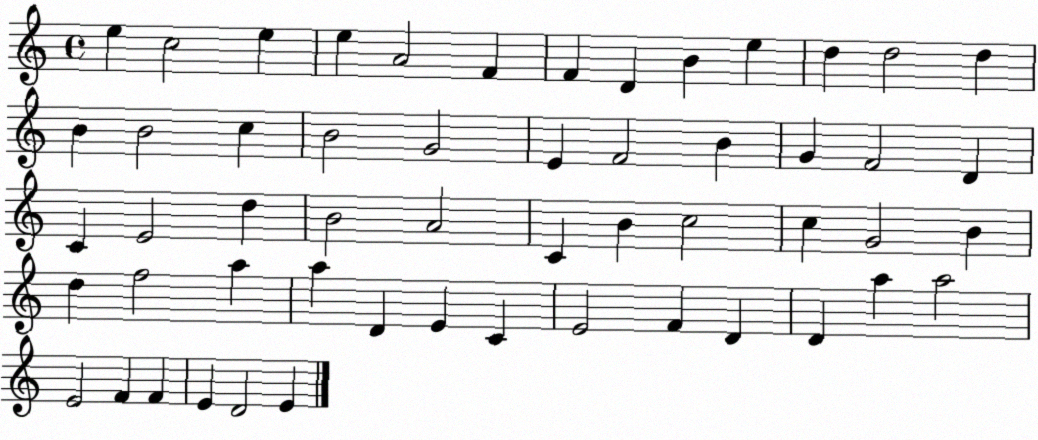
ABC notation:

X:1
T:
M:C
L:1/8
K:C
e2 c4 e2 | e2 A4 F2 | F2 D2 B2 e2 | d2 d4 d2 |
B2 B4 c2 | B4 G4 | E2 F4 B2 | G2 F4 D2 |
C2 E4 d2 | B4 A4 | C2 B2 c4 | c2 G4 B2 |
d2 f4 a2 | a2 D2 E2 C2 | E4 F2 D2 | D2 a2 a4 |
E4 F2 F2 | E2 D4 E2 |]